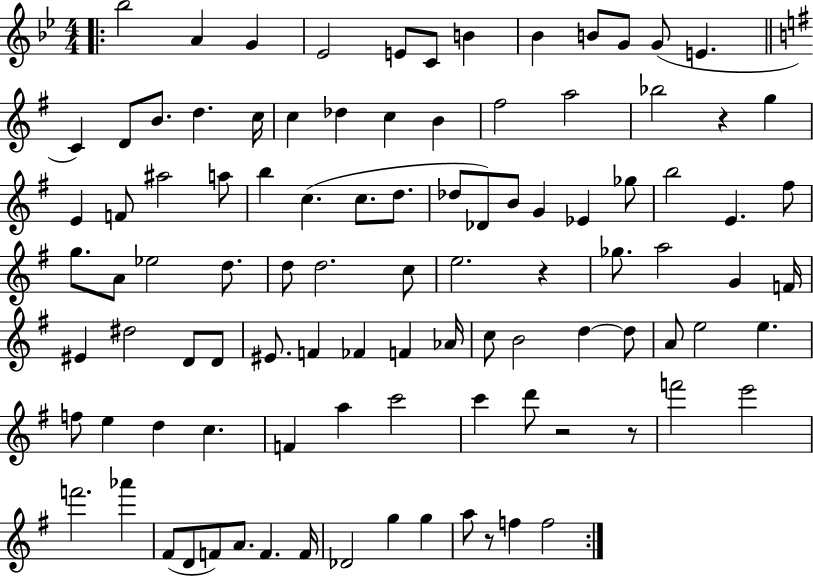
Bb5/h A4/q G4/q Eb4/h E4/e C4/e B4/q Bb4/q B4/e G4/e G4/e E4/q. C4/q D4/e B4/e. D5/q. C5/s C5/q Db5/q C5/q B4/q F#5/h A5/h Bb5/h R/q G5/q E4/q F4/e A#5/h A5/e B5/q C5/q. C5/e. D5/e. Db5/e Db4/e B4/e G4/q Eb4/q Gb5/e B5/h E4/q. F#5/e G5/e. A4/e Eb5/h D5/e. D5/e D5/h. C5/e E5/h. R/q Gb5/e. A5/h G4/q F4/s E#4/q D#5/h D4/e D4/e E#4/e. F4/q Fb4/q F4/q Ab4/s C5/e B4/h D5/q D5/e A4/e E5/h E5/q. F5/e E5/q D5/q C5/q. F4/q A5/q C6/h C6/q D6/e R/h R/e F6/h E6/h F6/h. Ab6/q F#4/e D4/e F4/e A4/e. F4/q. F4/s Db4/h G5/q G5/q A5/e R/e F5/q F5/h